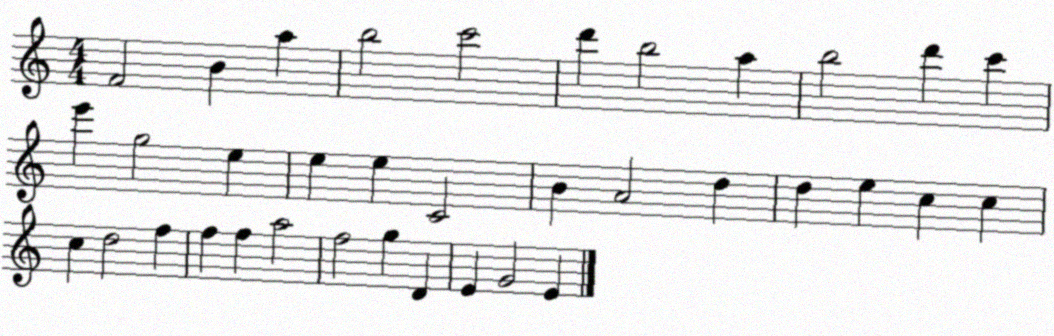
X:1
T:
M:4/4
L:1/8
K:C
F4 B2 a2 | b4 c'4 | d'2 b4 a2 | b4 d'2 c'2 |
e'2 g4 e2 | e2 e2 C4 | B2 A4 d2 | d2 e2 c2 c2 |
c2 d4 f2 | f2 f2 a4 | f4 g2 D2 | E2 G4 E2 |]